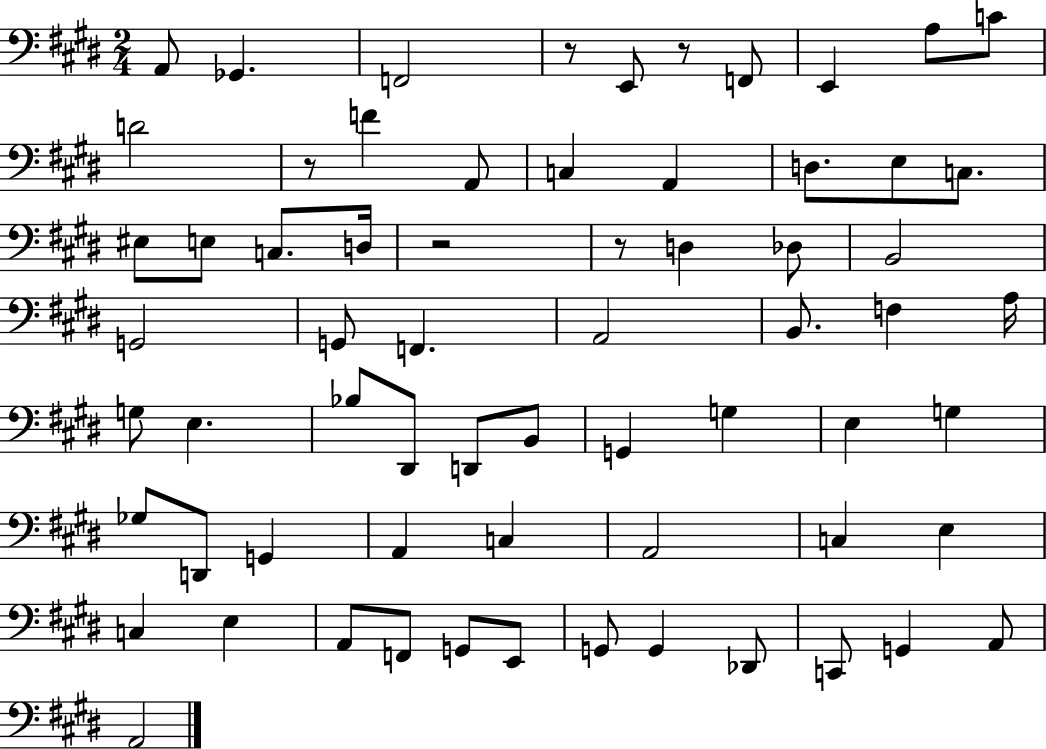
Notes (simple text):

A2/e Gb2/q. F2/h R/e E2/e R/e F2/e E2/q A3/e C4/e D4/h R/e F4/q A2/e C3/q A2/q D3/e. E3/e C3/e. E#3/e E3/e C3/e. D3/s R/h R/e D3/q Db3/e B2/h G2/h G2/e F2/q. A2/h B2/e. F3/q A3/s G3/e E3/q. Bb3/e D#2/e D2/e B2/e G2/q G3/q E3/q G3/q Gb3/e D2/e G2/q A2/q C3/q A2/h C3/q E3/q C3/q E3/q A2/e F2/e G2/e E2/e G2/e G2/q Db2/e C2/e G2/q A2/e A2/h